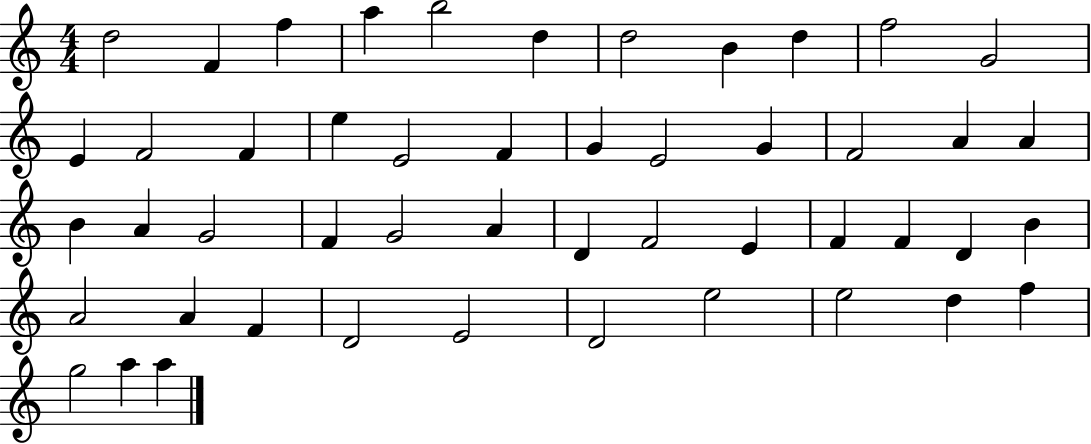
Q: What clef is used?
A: treble